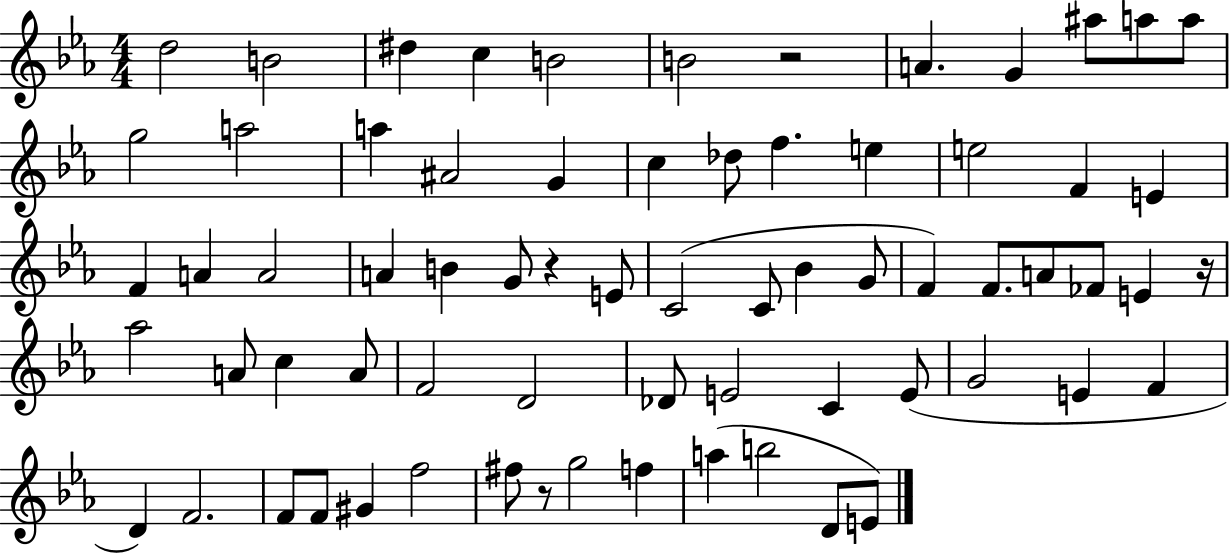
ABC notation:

X:1
T:
M:4/4
L:1/8
K:Eb
d4 =B4 | ^d2 c2 =B4 | =B4 z4 | =A3 G2 ^a =a =a |
g4 =a4 | =a2 ^A4 G2 | c2 _d f3 =e2 | =e4 F2 =E2 |
F2 =A2 =A4 | =A2 =B2 G z2 =E | (C4 C B2 G | F2) F3/2 =A _F =E2 z/2 |
a4 =A c2 =A | F4 D4 | _D =E4 C2 (=E | G4 =E2 F2 |
D2) F6 | F F ^G2 f4 | ^f z g4 =f2 | (=a2 =b4 D =E) |]